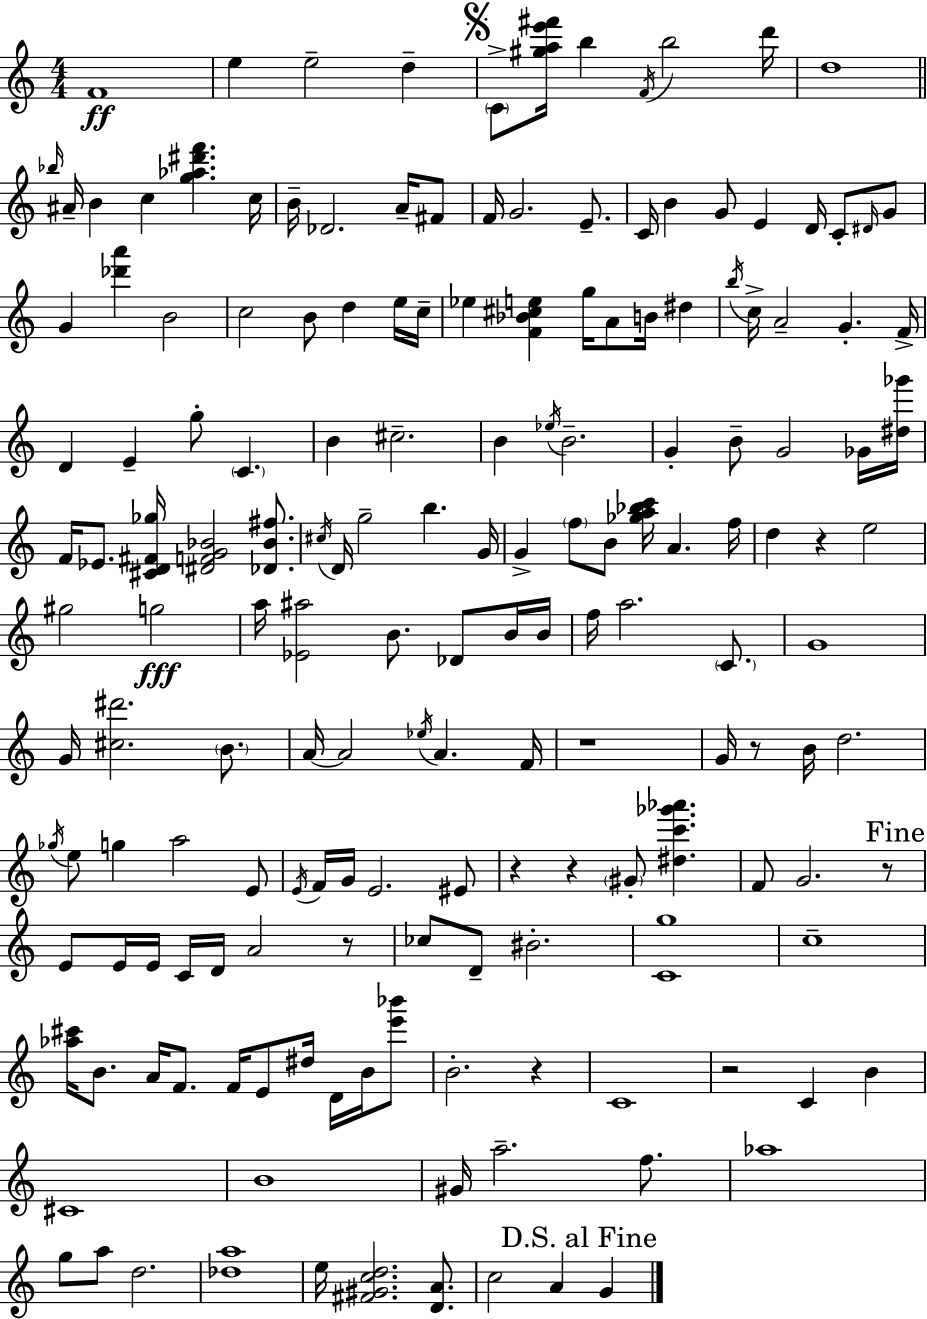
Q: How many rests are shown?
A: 9